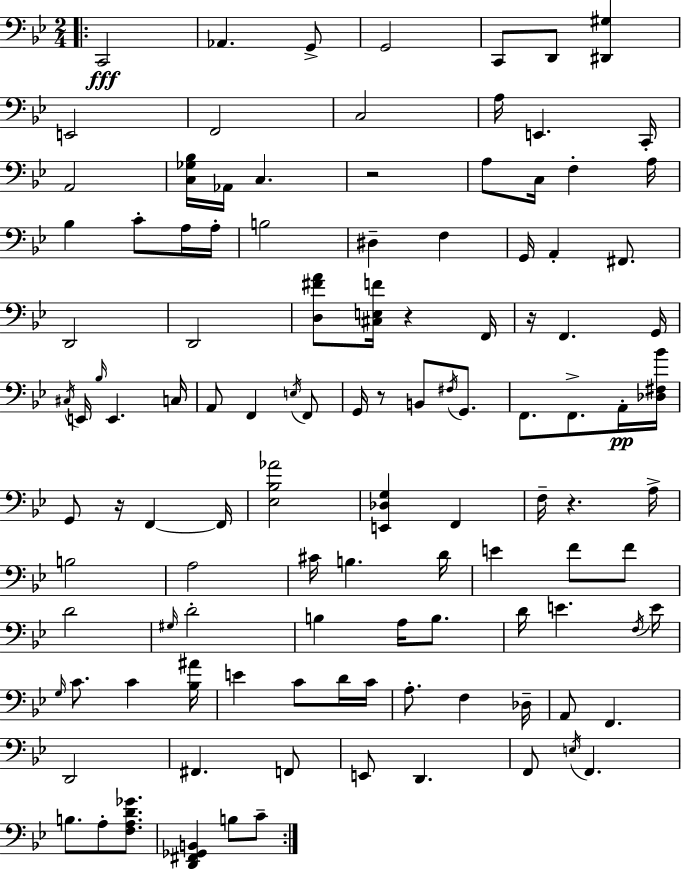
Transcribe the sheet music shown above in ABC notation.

X:1
T:
M:2/4
L:1/8
K:Bb clef=bass
|: !fff!C,,4 | _A,,3 !accent!G,, | G,,4 | C,, D,, [^D,,^G,]2 |
=E,,4 | F,,4 | C,4 | A,/2 =E,,3 .C,,/2 |
A,,4 | [C,_G,B,]/2 _A,,/2 C,3 | z4 | A, C,/2 .F,2 A,/2 |
B,2 .C A,/2 .A,/2 | =B,4 | !tenuto!^D,2 F,2 | G,,/2 .A,,2 ^F,,3/2 |
D,,4 | D,,4 | [D,^FA] [^C,=E,=F]/2 z2 =F,,/2 | z/2 F,,3 G,,/2 |
{/^C,/2} =E,,/2 {B,/2} =E,,3 =C,/2 | A,, F,,2 {/=E,/2} F,, | G,,/2 z =B,, {/^F,/2} G,,3/2 | F,,3/2 !accent!F,,3/2 !pp!.A,,/2 [_D,^F,B]/2 |
G,, z/2 F,,2- F,,/2 | [E,B,_A]4 | [=E,,_D,G,]2 F,,2 | !tenuto!F,/2 z3 !accent!A,/2 |
=B,4 | A,4 | ^C/2 =B,3 D/2 | =E2 F F |
D4 | {^G,/2} .D4 | =B,2 A,/2 =B,3/2 | D/2 =E3 {/F,/2} =E/2 |
{G,/2} C3/2 C2 [B,^A]/2 | =E2 C D/2 C/2 | .A,3/2 F,2 !tenuto!_D,/2 | A,, F,,3 |
D,,4 | ^F,,3 =F,, | =E,, D,,3 | F,, {/=E,/2} F,,3 |
=B,3/2 .A, [F,A,D_G]3/2 | [D,,^F,,_G,,=B,,]2 =B, !tenuto!C :|